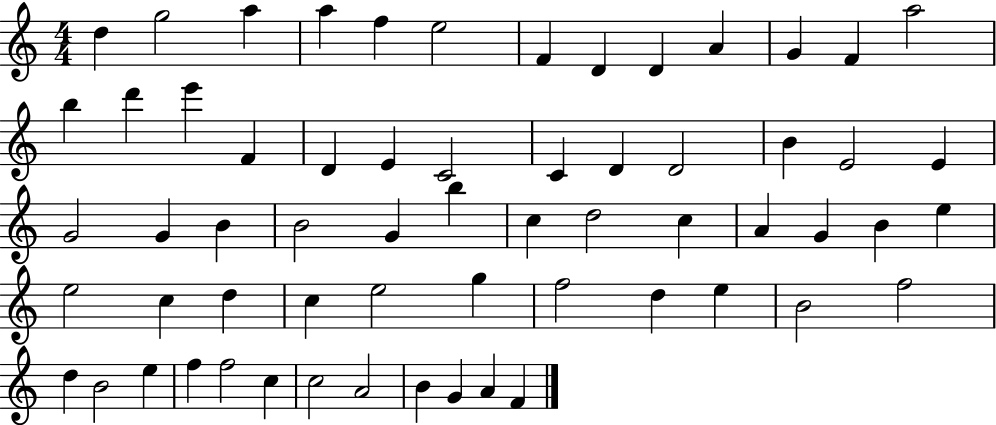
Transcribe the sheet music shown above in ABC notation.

X:1
T:
M:4/4
L:1/8
K:C
d2 g4 a2 | a2 f2 e4 | F2 D2 D2 A2 | G2 F2 a4 |
b2 d'2 e'2 F2 | D2 E2 C4 | C2 D2 D4 | B2 E4 E2 |
G4 G2 B2 | B4 G2 b2 | c2 d4 c2 | A2 G2 B2 e2 |
e4 c2 d2 | c2 e4 g2 | f4 d2 e2 | B4 f4 |
d2 B4 e2 | f2 f4 c2 | c4 A4 | B2 G2 A2 F2 |]